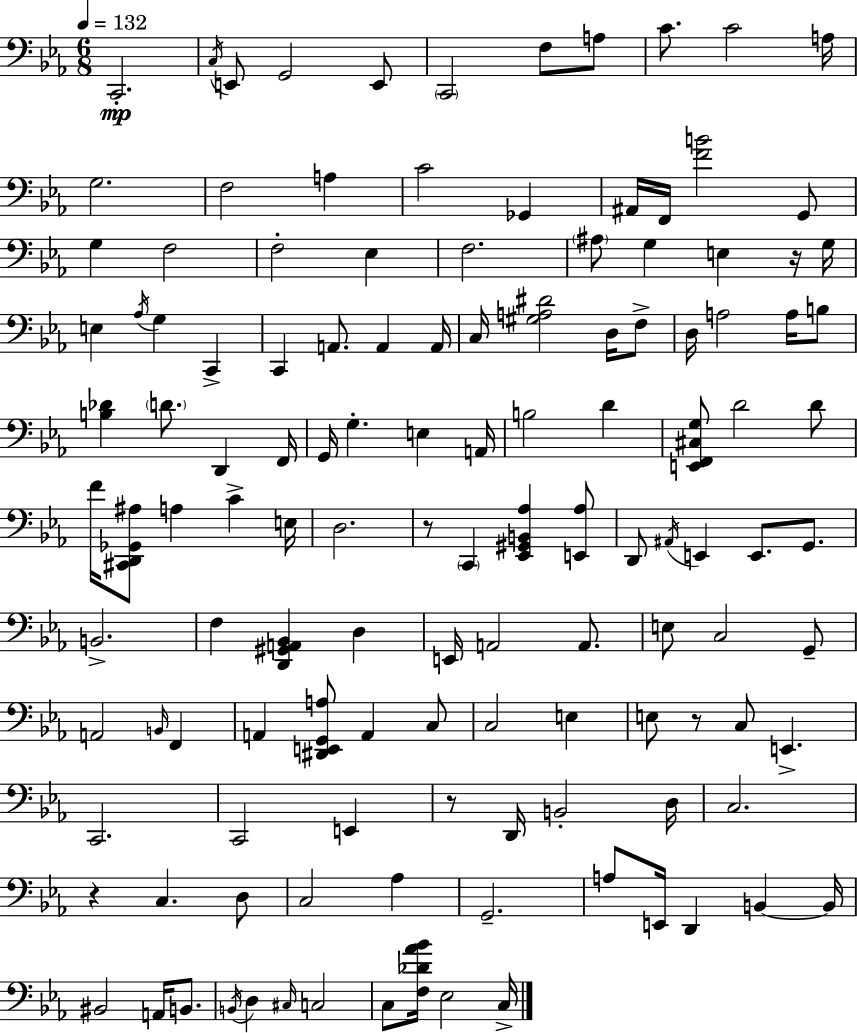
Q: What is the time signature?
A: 6/8